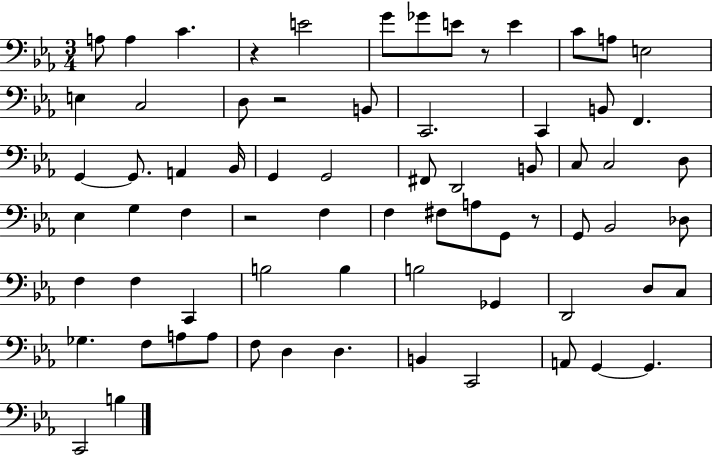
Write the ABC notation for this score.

X:1
T:
M:3/4
L:1/8
K:Eb clef=bass
=A, =A,2 C3 | z2 =E4 | G _G =E z =E2 | C =A, =E,4 |
=E,2 C,4 | D, z4 =B,, | C,,6 | C,,2 =B,, F,,3 |
G,,2- G,,3/2 =A,,2 B,,/2 | G,,2 G,,4 | ^F,, D,,4 =B,, | C, C,4 D, |
E,2 G,2 F,2 | z4 F,2 | F,2 ^F, =A, G,, z | G,, B,,4 _D, |
F,2 F,2 C,,2 | =B,4 =B,2 | =B,4 _G,,2 | D,,4 D, C, |
_G,3 F, =A, =A, | F, D,2 D,3 | =B,,2 C,,4 | =A,, G,,2- G,,3 |
C,,4 =B,2 |]